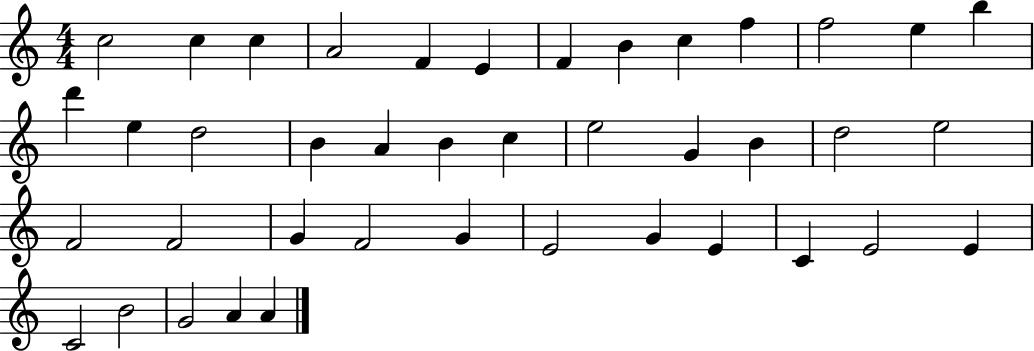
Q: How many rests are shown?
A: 0